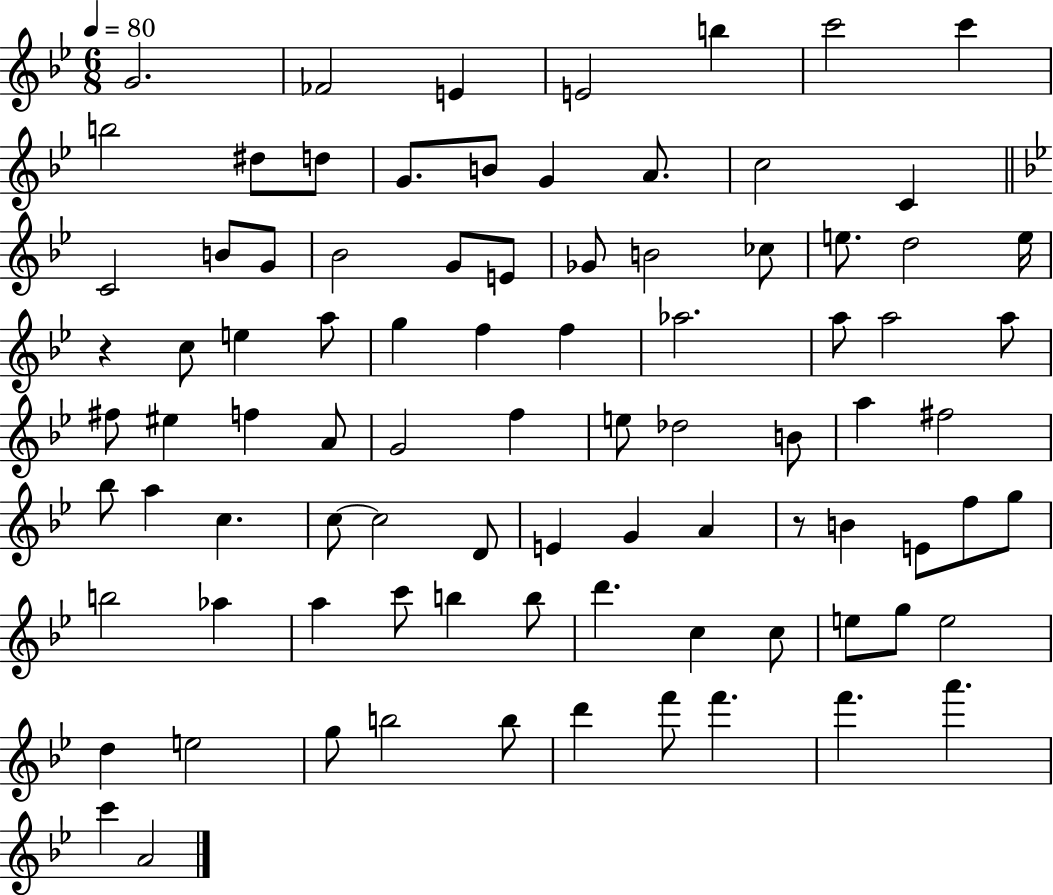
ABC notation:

X:1
T:
M:6/8
L:1/8
Q:1/4=80
K:Bb
G6 | _F4 =E2 | =E4 =b2 | c'4 c'2 |
=b4 ^d =d | G3/2 =B G2 A3/2 | c4 C2 ||
K:Gm
C4 =B G | B4 G =E | _G =B4 _c | =e3/2 d4 =e/2 |
z2 c =e2 a | g2 f2 f2 | _a6 | a a4 a |
^f ^e2 =f2 A | G4 f2 | =e _d4 =B | a2 ^f4 |
b a2 c3 | c- c4 D | =E2 G2 A2 | z =B2 =E f g |
=b4 _a2 | a2 c' =b2 =b | d'3 c2 c | =e g =e4 |
d2 =e4 | g =b4 =b | d'2 f' f'3 | f'3 a'3 |
c'2 A4 |]